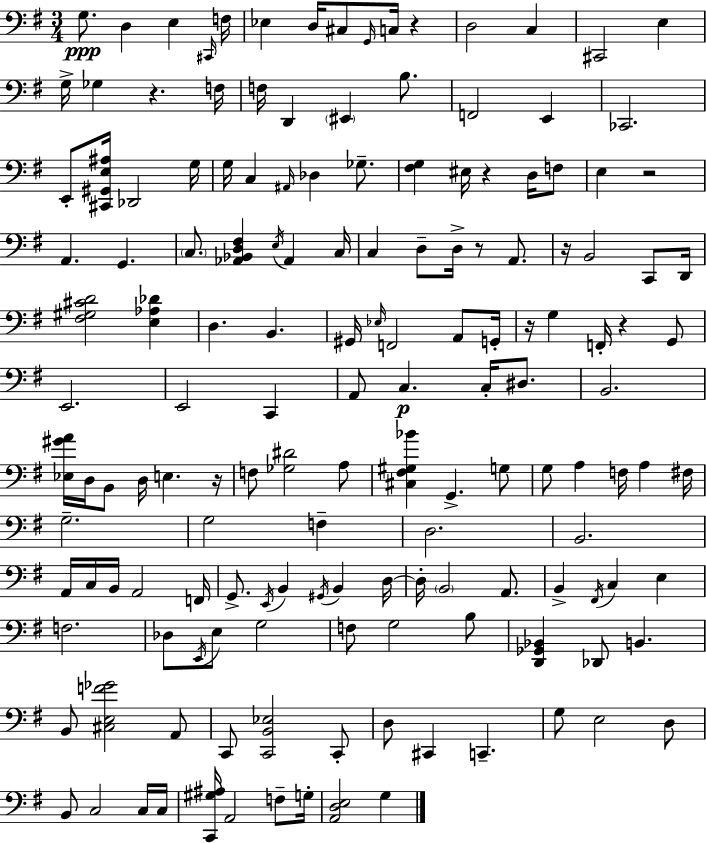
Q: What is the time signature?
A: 3/4